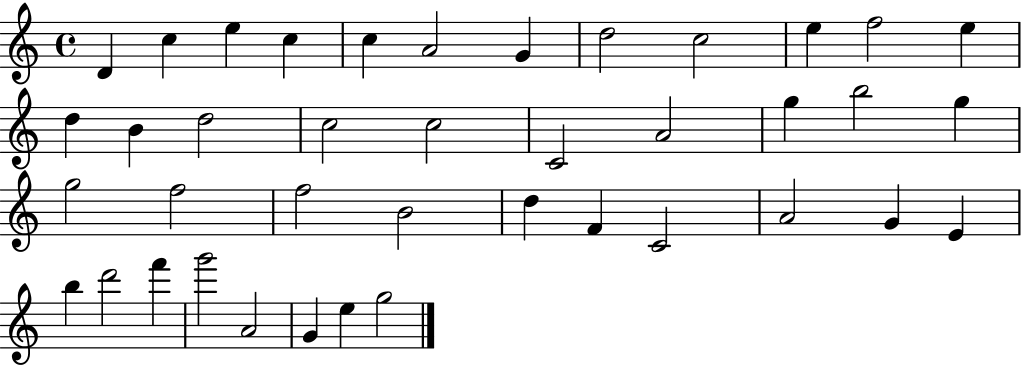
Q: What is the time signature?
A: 4/4